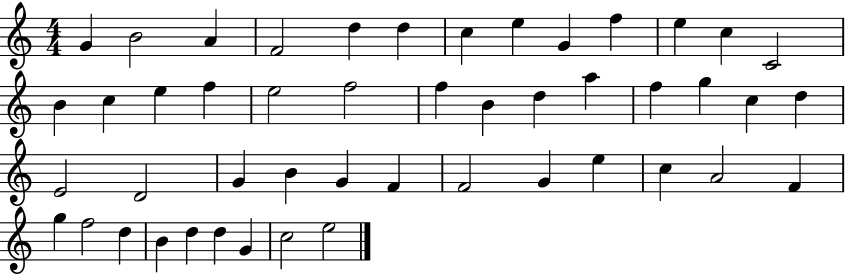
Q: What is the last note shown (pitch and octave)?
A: E5